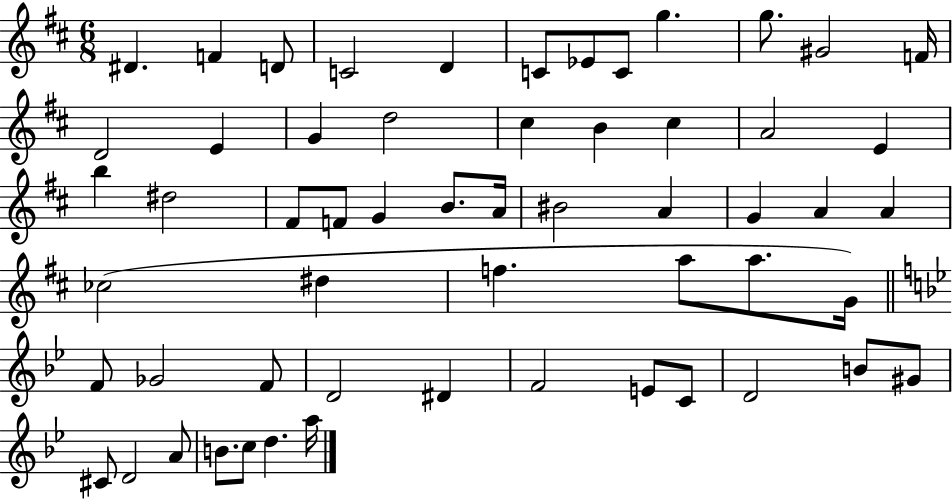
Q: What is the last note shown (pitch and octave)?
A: A5